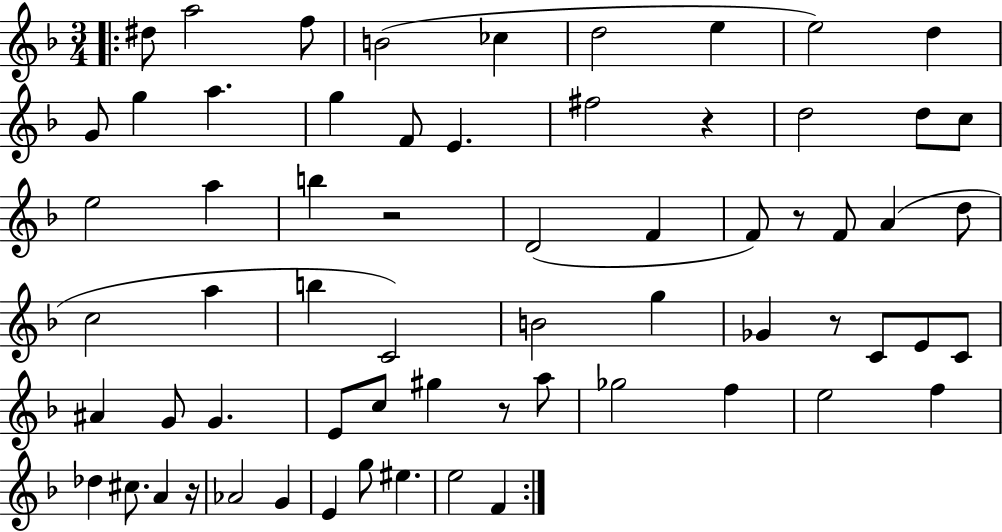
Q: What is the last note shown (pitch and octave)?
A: F4